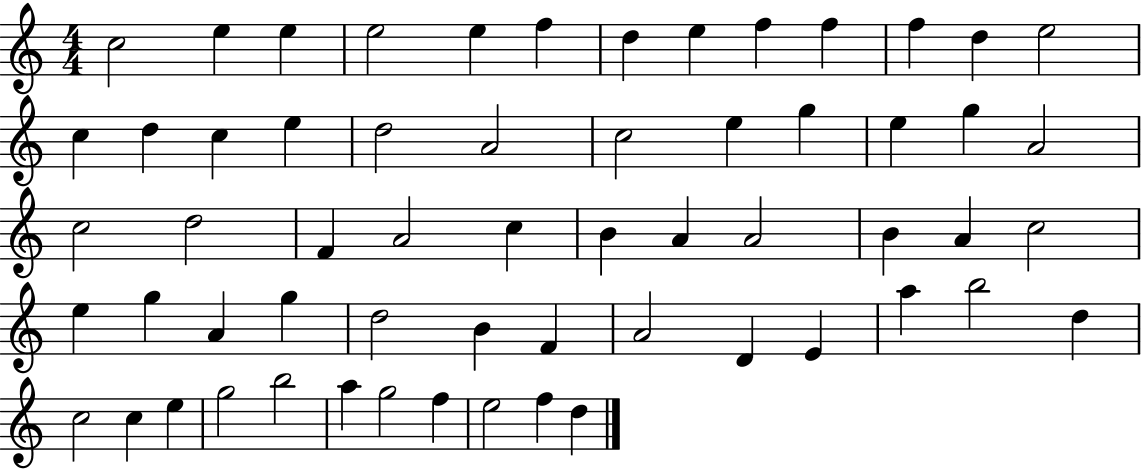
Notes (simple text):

C5/h E5/q E5/q E5/h E5/q F5/q D5/q E5/q F5/q F5/q F5/q D5/q E5/h C5/q D5/q C5/q E5/q D5/h A4/h C5/h E5/q G5/q E5/q G5/q A4/h C5/h D5/h F4/q A4/h C5/q B4/q A4/q A4/h B4/q A4/q C5/h E5/q G5/q A4/q G5/q D5/h B4/q F4/q A4/h D4/q E4/q A5/q B5/h D5/q C5/h C5/q E5/q G5/h B5/h A5/q G5/h F5/q E5/h F5/q D5/q